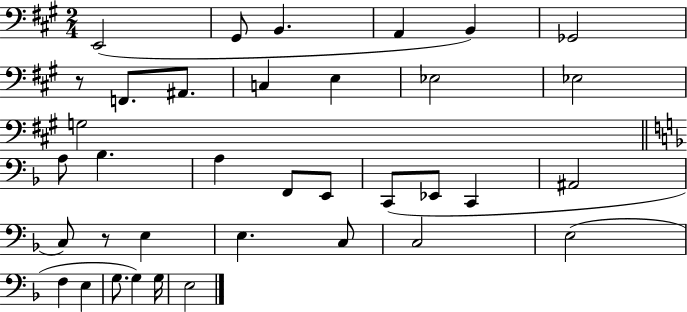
X:1
T:
M:2/4
L:1/8
K:A clef=bass
(E,,4 | G,, B,,3 | A,,2 B,,2) | _G,,4 |
z =F,,3/2 ^A,,3/2 | =C,2 E,2 | _E,4 | _E,4 |
=G,4 ||
K:F clef=bass
A, B,3 | A,2 F,, E,, | (C,, _E,, C,,2 | ^A,,4 |
C,) z E,2 | E,3 C, | C,4 | (E,4 |
F,2 E,2 | G,3/2 G,2) G,/2 | E,4 |]